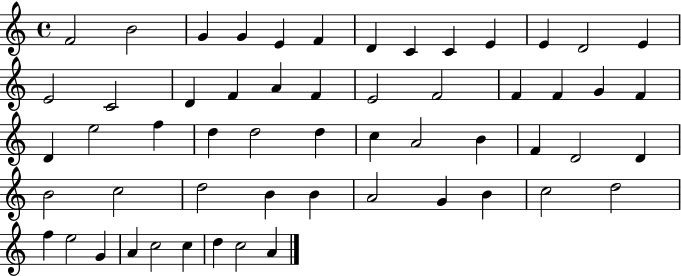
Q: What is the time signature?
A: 4/4